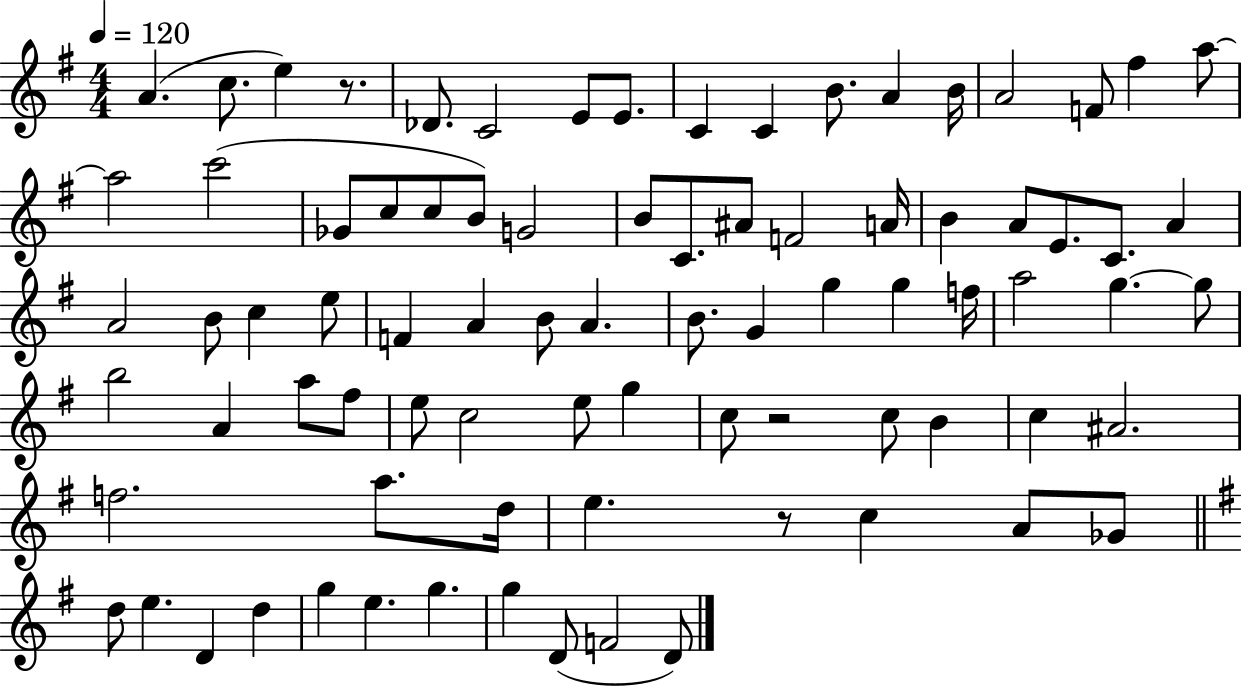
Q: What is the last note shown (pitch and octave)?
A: D4